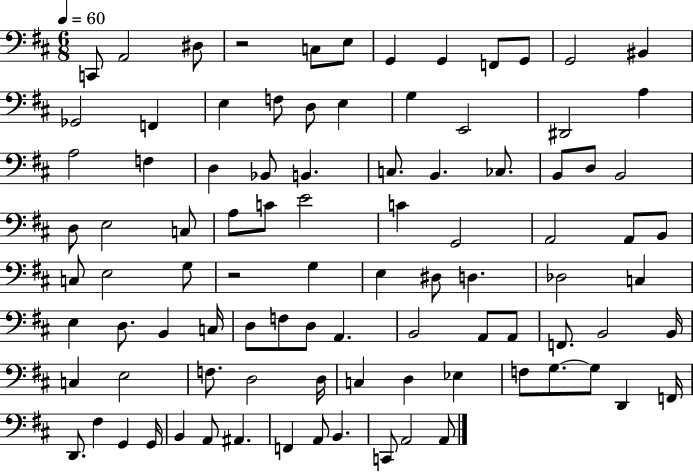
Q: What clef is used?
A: bass